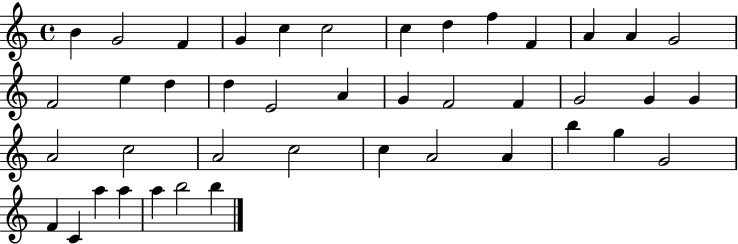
X:1
T:
M:C
L:1/8
K:C
B2 G4 F2 | G2 c2 c4 | c2 d2 f2 F2 | A2 A2 G4 |
F4 e2 d2 | d2 E4 A2 | G2 F4 F2 | G4 G2 G2 |
A4 c4 | A4 c4 | c2 A4 A2 | b2 g2 G4 |
F2 C2 a2 a2 | a2 b4 b2 |]